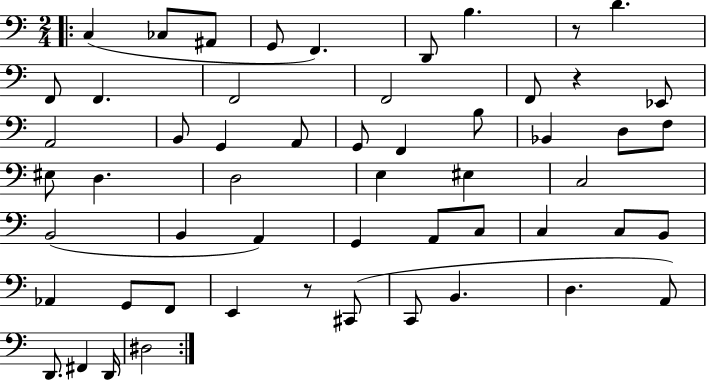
X:1
T:
M:2/4
L:1/8
K:C clef=bass
|: (C,2 _C, ^A,, | G,, F,,3) | D,, B,3 | z D3 |
F,, F,,3 | F,,4 | F,,4 | F,, z2 _E,, |
A,,4 | B,, G,,2 A,, | G,, F,,2 B, | _B,,2 D, F, |
^E, D,3 | D,4 | E,2 ^E,2 | C,4 |
(B,,4 | B,,2 A,,2) | G,,2 A,, C, | C,2 C, B,, |
_A,,2 G,, F,, | E,,2 z (^C,, | C,, B,,3 | D,3 A,,) |
D,,3/2 ^F,,2 D,,/2 | ^D,4 :|